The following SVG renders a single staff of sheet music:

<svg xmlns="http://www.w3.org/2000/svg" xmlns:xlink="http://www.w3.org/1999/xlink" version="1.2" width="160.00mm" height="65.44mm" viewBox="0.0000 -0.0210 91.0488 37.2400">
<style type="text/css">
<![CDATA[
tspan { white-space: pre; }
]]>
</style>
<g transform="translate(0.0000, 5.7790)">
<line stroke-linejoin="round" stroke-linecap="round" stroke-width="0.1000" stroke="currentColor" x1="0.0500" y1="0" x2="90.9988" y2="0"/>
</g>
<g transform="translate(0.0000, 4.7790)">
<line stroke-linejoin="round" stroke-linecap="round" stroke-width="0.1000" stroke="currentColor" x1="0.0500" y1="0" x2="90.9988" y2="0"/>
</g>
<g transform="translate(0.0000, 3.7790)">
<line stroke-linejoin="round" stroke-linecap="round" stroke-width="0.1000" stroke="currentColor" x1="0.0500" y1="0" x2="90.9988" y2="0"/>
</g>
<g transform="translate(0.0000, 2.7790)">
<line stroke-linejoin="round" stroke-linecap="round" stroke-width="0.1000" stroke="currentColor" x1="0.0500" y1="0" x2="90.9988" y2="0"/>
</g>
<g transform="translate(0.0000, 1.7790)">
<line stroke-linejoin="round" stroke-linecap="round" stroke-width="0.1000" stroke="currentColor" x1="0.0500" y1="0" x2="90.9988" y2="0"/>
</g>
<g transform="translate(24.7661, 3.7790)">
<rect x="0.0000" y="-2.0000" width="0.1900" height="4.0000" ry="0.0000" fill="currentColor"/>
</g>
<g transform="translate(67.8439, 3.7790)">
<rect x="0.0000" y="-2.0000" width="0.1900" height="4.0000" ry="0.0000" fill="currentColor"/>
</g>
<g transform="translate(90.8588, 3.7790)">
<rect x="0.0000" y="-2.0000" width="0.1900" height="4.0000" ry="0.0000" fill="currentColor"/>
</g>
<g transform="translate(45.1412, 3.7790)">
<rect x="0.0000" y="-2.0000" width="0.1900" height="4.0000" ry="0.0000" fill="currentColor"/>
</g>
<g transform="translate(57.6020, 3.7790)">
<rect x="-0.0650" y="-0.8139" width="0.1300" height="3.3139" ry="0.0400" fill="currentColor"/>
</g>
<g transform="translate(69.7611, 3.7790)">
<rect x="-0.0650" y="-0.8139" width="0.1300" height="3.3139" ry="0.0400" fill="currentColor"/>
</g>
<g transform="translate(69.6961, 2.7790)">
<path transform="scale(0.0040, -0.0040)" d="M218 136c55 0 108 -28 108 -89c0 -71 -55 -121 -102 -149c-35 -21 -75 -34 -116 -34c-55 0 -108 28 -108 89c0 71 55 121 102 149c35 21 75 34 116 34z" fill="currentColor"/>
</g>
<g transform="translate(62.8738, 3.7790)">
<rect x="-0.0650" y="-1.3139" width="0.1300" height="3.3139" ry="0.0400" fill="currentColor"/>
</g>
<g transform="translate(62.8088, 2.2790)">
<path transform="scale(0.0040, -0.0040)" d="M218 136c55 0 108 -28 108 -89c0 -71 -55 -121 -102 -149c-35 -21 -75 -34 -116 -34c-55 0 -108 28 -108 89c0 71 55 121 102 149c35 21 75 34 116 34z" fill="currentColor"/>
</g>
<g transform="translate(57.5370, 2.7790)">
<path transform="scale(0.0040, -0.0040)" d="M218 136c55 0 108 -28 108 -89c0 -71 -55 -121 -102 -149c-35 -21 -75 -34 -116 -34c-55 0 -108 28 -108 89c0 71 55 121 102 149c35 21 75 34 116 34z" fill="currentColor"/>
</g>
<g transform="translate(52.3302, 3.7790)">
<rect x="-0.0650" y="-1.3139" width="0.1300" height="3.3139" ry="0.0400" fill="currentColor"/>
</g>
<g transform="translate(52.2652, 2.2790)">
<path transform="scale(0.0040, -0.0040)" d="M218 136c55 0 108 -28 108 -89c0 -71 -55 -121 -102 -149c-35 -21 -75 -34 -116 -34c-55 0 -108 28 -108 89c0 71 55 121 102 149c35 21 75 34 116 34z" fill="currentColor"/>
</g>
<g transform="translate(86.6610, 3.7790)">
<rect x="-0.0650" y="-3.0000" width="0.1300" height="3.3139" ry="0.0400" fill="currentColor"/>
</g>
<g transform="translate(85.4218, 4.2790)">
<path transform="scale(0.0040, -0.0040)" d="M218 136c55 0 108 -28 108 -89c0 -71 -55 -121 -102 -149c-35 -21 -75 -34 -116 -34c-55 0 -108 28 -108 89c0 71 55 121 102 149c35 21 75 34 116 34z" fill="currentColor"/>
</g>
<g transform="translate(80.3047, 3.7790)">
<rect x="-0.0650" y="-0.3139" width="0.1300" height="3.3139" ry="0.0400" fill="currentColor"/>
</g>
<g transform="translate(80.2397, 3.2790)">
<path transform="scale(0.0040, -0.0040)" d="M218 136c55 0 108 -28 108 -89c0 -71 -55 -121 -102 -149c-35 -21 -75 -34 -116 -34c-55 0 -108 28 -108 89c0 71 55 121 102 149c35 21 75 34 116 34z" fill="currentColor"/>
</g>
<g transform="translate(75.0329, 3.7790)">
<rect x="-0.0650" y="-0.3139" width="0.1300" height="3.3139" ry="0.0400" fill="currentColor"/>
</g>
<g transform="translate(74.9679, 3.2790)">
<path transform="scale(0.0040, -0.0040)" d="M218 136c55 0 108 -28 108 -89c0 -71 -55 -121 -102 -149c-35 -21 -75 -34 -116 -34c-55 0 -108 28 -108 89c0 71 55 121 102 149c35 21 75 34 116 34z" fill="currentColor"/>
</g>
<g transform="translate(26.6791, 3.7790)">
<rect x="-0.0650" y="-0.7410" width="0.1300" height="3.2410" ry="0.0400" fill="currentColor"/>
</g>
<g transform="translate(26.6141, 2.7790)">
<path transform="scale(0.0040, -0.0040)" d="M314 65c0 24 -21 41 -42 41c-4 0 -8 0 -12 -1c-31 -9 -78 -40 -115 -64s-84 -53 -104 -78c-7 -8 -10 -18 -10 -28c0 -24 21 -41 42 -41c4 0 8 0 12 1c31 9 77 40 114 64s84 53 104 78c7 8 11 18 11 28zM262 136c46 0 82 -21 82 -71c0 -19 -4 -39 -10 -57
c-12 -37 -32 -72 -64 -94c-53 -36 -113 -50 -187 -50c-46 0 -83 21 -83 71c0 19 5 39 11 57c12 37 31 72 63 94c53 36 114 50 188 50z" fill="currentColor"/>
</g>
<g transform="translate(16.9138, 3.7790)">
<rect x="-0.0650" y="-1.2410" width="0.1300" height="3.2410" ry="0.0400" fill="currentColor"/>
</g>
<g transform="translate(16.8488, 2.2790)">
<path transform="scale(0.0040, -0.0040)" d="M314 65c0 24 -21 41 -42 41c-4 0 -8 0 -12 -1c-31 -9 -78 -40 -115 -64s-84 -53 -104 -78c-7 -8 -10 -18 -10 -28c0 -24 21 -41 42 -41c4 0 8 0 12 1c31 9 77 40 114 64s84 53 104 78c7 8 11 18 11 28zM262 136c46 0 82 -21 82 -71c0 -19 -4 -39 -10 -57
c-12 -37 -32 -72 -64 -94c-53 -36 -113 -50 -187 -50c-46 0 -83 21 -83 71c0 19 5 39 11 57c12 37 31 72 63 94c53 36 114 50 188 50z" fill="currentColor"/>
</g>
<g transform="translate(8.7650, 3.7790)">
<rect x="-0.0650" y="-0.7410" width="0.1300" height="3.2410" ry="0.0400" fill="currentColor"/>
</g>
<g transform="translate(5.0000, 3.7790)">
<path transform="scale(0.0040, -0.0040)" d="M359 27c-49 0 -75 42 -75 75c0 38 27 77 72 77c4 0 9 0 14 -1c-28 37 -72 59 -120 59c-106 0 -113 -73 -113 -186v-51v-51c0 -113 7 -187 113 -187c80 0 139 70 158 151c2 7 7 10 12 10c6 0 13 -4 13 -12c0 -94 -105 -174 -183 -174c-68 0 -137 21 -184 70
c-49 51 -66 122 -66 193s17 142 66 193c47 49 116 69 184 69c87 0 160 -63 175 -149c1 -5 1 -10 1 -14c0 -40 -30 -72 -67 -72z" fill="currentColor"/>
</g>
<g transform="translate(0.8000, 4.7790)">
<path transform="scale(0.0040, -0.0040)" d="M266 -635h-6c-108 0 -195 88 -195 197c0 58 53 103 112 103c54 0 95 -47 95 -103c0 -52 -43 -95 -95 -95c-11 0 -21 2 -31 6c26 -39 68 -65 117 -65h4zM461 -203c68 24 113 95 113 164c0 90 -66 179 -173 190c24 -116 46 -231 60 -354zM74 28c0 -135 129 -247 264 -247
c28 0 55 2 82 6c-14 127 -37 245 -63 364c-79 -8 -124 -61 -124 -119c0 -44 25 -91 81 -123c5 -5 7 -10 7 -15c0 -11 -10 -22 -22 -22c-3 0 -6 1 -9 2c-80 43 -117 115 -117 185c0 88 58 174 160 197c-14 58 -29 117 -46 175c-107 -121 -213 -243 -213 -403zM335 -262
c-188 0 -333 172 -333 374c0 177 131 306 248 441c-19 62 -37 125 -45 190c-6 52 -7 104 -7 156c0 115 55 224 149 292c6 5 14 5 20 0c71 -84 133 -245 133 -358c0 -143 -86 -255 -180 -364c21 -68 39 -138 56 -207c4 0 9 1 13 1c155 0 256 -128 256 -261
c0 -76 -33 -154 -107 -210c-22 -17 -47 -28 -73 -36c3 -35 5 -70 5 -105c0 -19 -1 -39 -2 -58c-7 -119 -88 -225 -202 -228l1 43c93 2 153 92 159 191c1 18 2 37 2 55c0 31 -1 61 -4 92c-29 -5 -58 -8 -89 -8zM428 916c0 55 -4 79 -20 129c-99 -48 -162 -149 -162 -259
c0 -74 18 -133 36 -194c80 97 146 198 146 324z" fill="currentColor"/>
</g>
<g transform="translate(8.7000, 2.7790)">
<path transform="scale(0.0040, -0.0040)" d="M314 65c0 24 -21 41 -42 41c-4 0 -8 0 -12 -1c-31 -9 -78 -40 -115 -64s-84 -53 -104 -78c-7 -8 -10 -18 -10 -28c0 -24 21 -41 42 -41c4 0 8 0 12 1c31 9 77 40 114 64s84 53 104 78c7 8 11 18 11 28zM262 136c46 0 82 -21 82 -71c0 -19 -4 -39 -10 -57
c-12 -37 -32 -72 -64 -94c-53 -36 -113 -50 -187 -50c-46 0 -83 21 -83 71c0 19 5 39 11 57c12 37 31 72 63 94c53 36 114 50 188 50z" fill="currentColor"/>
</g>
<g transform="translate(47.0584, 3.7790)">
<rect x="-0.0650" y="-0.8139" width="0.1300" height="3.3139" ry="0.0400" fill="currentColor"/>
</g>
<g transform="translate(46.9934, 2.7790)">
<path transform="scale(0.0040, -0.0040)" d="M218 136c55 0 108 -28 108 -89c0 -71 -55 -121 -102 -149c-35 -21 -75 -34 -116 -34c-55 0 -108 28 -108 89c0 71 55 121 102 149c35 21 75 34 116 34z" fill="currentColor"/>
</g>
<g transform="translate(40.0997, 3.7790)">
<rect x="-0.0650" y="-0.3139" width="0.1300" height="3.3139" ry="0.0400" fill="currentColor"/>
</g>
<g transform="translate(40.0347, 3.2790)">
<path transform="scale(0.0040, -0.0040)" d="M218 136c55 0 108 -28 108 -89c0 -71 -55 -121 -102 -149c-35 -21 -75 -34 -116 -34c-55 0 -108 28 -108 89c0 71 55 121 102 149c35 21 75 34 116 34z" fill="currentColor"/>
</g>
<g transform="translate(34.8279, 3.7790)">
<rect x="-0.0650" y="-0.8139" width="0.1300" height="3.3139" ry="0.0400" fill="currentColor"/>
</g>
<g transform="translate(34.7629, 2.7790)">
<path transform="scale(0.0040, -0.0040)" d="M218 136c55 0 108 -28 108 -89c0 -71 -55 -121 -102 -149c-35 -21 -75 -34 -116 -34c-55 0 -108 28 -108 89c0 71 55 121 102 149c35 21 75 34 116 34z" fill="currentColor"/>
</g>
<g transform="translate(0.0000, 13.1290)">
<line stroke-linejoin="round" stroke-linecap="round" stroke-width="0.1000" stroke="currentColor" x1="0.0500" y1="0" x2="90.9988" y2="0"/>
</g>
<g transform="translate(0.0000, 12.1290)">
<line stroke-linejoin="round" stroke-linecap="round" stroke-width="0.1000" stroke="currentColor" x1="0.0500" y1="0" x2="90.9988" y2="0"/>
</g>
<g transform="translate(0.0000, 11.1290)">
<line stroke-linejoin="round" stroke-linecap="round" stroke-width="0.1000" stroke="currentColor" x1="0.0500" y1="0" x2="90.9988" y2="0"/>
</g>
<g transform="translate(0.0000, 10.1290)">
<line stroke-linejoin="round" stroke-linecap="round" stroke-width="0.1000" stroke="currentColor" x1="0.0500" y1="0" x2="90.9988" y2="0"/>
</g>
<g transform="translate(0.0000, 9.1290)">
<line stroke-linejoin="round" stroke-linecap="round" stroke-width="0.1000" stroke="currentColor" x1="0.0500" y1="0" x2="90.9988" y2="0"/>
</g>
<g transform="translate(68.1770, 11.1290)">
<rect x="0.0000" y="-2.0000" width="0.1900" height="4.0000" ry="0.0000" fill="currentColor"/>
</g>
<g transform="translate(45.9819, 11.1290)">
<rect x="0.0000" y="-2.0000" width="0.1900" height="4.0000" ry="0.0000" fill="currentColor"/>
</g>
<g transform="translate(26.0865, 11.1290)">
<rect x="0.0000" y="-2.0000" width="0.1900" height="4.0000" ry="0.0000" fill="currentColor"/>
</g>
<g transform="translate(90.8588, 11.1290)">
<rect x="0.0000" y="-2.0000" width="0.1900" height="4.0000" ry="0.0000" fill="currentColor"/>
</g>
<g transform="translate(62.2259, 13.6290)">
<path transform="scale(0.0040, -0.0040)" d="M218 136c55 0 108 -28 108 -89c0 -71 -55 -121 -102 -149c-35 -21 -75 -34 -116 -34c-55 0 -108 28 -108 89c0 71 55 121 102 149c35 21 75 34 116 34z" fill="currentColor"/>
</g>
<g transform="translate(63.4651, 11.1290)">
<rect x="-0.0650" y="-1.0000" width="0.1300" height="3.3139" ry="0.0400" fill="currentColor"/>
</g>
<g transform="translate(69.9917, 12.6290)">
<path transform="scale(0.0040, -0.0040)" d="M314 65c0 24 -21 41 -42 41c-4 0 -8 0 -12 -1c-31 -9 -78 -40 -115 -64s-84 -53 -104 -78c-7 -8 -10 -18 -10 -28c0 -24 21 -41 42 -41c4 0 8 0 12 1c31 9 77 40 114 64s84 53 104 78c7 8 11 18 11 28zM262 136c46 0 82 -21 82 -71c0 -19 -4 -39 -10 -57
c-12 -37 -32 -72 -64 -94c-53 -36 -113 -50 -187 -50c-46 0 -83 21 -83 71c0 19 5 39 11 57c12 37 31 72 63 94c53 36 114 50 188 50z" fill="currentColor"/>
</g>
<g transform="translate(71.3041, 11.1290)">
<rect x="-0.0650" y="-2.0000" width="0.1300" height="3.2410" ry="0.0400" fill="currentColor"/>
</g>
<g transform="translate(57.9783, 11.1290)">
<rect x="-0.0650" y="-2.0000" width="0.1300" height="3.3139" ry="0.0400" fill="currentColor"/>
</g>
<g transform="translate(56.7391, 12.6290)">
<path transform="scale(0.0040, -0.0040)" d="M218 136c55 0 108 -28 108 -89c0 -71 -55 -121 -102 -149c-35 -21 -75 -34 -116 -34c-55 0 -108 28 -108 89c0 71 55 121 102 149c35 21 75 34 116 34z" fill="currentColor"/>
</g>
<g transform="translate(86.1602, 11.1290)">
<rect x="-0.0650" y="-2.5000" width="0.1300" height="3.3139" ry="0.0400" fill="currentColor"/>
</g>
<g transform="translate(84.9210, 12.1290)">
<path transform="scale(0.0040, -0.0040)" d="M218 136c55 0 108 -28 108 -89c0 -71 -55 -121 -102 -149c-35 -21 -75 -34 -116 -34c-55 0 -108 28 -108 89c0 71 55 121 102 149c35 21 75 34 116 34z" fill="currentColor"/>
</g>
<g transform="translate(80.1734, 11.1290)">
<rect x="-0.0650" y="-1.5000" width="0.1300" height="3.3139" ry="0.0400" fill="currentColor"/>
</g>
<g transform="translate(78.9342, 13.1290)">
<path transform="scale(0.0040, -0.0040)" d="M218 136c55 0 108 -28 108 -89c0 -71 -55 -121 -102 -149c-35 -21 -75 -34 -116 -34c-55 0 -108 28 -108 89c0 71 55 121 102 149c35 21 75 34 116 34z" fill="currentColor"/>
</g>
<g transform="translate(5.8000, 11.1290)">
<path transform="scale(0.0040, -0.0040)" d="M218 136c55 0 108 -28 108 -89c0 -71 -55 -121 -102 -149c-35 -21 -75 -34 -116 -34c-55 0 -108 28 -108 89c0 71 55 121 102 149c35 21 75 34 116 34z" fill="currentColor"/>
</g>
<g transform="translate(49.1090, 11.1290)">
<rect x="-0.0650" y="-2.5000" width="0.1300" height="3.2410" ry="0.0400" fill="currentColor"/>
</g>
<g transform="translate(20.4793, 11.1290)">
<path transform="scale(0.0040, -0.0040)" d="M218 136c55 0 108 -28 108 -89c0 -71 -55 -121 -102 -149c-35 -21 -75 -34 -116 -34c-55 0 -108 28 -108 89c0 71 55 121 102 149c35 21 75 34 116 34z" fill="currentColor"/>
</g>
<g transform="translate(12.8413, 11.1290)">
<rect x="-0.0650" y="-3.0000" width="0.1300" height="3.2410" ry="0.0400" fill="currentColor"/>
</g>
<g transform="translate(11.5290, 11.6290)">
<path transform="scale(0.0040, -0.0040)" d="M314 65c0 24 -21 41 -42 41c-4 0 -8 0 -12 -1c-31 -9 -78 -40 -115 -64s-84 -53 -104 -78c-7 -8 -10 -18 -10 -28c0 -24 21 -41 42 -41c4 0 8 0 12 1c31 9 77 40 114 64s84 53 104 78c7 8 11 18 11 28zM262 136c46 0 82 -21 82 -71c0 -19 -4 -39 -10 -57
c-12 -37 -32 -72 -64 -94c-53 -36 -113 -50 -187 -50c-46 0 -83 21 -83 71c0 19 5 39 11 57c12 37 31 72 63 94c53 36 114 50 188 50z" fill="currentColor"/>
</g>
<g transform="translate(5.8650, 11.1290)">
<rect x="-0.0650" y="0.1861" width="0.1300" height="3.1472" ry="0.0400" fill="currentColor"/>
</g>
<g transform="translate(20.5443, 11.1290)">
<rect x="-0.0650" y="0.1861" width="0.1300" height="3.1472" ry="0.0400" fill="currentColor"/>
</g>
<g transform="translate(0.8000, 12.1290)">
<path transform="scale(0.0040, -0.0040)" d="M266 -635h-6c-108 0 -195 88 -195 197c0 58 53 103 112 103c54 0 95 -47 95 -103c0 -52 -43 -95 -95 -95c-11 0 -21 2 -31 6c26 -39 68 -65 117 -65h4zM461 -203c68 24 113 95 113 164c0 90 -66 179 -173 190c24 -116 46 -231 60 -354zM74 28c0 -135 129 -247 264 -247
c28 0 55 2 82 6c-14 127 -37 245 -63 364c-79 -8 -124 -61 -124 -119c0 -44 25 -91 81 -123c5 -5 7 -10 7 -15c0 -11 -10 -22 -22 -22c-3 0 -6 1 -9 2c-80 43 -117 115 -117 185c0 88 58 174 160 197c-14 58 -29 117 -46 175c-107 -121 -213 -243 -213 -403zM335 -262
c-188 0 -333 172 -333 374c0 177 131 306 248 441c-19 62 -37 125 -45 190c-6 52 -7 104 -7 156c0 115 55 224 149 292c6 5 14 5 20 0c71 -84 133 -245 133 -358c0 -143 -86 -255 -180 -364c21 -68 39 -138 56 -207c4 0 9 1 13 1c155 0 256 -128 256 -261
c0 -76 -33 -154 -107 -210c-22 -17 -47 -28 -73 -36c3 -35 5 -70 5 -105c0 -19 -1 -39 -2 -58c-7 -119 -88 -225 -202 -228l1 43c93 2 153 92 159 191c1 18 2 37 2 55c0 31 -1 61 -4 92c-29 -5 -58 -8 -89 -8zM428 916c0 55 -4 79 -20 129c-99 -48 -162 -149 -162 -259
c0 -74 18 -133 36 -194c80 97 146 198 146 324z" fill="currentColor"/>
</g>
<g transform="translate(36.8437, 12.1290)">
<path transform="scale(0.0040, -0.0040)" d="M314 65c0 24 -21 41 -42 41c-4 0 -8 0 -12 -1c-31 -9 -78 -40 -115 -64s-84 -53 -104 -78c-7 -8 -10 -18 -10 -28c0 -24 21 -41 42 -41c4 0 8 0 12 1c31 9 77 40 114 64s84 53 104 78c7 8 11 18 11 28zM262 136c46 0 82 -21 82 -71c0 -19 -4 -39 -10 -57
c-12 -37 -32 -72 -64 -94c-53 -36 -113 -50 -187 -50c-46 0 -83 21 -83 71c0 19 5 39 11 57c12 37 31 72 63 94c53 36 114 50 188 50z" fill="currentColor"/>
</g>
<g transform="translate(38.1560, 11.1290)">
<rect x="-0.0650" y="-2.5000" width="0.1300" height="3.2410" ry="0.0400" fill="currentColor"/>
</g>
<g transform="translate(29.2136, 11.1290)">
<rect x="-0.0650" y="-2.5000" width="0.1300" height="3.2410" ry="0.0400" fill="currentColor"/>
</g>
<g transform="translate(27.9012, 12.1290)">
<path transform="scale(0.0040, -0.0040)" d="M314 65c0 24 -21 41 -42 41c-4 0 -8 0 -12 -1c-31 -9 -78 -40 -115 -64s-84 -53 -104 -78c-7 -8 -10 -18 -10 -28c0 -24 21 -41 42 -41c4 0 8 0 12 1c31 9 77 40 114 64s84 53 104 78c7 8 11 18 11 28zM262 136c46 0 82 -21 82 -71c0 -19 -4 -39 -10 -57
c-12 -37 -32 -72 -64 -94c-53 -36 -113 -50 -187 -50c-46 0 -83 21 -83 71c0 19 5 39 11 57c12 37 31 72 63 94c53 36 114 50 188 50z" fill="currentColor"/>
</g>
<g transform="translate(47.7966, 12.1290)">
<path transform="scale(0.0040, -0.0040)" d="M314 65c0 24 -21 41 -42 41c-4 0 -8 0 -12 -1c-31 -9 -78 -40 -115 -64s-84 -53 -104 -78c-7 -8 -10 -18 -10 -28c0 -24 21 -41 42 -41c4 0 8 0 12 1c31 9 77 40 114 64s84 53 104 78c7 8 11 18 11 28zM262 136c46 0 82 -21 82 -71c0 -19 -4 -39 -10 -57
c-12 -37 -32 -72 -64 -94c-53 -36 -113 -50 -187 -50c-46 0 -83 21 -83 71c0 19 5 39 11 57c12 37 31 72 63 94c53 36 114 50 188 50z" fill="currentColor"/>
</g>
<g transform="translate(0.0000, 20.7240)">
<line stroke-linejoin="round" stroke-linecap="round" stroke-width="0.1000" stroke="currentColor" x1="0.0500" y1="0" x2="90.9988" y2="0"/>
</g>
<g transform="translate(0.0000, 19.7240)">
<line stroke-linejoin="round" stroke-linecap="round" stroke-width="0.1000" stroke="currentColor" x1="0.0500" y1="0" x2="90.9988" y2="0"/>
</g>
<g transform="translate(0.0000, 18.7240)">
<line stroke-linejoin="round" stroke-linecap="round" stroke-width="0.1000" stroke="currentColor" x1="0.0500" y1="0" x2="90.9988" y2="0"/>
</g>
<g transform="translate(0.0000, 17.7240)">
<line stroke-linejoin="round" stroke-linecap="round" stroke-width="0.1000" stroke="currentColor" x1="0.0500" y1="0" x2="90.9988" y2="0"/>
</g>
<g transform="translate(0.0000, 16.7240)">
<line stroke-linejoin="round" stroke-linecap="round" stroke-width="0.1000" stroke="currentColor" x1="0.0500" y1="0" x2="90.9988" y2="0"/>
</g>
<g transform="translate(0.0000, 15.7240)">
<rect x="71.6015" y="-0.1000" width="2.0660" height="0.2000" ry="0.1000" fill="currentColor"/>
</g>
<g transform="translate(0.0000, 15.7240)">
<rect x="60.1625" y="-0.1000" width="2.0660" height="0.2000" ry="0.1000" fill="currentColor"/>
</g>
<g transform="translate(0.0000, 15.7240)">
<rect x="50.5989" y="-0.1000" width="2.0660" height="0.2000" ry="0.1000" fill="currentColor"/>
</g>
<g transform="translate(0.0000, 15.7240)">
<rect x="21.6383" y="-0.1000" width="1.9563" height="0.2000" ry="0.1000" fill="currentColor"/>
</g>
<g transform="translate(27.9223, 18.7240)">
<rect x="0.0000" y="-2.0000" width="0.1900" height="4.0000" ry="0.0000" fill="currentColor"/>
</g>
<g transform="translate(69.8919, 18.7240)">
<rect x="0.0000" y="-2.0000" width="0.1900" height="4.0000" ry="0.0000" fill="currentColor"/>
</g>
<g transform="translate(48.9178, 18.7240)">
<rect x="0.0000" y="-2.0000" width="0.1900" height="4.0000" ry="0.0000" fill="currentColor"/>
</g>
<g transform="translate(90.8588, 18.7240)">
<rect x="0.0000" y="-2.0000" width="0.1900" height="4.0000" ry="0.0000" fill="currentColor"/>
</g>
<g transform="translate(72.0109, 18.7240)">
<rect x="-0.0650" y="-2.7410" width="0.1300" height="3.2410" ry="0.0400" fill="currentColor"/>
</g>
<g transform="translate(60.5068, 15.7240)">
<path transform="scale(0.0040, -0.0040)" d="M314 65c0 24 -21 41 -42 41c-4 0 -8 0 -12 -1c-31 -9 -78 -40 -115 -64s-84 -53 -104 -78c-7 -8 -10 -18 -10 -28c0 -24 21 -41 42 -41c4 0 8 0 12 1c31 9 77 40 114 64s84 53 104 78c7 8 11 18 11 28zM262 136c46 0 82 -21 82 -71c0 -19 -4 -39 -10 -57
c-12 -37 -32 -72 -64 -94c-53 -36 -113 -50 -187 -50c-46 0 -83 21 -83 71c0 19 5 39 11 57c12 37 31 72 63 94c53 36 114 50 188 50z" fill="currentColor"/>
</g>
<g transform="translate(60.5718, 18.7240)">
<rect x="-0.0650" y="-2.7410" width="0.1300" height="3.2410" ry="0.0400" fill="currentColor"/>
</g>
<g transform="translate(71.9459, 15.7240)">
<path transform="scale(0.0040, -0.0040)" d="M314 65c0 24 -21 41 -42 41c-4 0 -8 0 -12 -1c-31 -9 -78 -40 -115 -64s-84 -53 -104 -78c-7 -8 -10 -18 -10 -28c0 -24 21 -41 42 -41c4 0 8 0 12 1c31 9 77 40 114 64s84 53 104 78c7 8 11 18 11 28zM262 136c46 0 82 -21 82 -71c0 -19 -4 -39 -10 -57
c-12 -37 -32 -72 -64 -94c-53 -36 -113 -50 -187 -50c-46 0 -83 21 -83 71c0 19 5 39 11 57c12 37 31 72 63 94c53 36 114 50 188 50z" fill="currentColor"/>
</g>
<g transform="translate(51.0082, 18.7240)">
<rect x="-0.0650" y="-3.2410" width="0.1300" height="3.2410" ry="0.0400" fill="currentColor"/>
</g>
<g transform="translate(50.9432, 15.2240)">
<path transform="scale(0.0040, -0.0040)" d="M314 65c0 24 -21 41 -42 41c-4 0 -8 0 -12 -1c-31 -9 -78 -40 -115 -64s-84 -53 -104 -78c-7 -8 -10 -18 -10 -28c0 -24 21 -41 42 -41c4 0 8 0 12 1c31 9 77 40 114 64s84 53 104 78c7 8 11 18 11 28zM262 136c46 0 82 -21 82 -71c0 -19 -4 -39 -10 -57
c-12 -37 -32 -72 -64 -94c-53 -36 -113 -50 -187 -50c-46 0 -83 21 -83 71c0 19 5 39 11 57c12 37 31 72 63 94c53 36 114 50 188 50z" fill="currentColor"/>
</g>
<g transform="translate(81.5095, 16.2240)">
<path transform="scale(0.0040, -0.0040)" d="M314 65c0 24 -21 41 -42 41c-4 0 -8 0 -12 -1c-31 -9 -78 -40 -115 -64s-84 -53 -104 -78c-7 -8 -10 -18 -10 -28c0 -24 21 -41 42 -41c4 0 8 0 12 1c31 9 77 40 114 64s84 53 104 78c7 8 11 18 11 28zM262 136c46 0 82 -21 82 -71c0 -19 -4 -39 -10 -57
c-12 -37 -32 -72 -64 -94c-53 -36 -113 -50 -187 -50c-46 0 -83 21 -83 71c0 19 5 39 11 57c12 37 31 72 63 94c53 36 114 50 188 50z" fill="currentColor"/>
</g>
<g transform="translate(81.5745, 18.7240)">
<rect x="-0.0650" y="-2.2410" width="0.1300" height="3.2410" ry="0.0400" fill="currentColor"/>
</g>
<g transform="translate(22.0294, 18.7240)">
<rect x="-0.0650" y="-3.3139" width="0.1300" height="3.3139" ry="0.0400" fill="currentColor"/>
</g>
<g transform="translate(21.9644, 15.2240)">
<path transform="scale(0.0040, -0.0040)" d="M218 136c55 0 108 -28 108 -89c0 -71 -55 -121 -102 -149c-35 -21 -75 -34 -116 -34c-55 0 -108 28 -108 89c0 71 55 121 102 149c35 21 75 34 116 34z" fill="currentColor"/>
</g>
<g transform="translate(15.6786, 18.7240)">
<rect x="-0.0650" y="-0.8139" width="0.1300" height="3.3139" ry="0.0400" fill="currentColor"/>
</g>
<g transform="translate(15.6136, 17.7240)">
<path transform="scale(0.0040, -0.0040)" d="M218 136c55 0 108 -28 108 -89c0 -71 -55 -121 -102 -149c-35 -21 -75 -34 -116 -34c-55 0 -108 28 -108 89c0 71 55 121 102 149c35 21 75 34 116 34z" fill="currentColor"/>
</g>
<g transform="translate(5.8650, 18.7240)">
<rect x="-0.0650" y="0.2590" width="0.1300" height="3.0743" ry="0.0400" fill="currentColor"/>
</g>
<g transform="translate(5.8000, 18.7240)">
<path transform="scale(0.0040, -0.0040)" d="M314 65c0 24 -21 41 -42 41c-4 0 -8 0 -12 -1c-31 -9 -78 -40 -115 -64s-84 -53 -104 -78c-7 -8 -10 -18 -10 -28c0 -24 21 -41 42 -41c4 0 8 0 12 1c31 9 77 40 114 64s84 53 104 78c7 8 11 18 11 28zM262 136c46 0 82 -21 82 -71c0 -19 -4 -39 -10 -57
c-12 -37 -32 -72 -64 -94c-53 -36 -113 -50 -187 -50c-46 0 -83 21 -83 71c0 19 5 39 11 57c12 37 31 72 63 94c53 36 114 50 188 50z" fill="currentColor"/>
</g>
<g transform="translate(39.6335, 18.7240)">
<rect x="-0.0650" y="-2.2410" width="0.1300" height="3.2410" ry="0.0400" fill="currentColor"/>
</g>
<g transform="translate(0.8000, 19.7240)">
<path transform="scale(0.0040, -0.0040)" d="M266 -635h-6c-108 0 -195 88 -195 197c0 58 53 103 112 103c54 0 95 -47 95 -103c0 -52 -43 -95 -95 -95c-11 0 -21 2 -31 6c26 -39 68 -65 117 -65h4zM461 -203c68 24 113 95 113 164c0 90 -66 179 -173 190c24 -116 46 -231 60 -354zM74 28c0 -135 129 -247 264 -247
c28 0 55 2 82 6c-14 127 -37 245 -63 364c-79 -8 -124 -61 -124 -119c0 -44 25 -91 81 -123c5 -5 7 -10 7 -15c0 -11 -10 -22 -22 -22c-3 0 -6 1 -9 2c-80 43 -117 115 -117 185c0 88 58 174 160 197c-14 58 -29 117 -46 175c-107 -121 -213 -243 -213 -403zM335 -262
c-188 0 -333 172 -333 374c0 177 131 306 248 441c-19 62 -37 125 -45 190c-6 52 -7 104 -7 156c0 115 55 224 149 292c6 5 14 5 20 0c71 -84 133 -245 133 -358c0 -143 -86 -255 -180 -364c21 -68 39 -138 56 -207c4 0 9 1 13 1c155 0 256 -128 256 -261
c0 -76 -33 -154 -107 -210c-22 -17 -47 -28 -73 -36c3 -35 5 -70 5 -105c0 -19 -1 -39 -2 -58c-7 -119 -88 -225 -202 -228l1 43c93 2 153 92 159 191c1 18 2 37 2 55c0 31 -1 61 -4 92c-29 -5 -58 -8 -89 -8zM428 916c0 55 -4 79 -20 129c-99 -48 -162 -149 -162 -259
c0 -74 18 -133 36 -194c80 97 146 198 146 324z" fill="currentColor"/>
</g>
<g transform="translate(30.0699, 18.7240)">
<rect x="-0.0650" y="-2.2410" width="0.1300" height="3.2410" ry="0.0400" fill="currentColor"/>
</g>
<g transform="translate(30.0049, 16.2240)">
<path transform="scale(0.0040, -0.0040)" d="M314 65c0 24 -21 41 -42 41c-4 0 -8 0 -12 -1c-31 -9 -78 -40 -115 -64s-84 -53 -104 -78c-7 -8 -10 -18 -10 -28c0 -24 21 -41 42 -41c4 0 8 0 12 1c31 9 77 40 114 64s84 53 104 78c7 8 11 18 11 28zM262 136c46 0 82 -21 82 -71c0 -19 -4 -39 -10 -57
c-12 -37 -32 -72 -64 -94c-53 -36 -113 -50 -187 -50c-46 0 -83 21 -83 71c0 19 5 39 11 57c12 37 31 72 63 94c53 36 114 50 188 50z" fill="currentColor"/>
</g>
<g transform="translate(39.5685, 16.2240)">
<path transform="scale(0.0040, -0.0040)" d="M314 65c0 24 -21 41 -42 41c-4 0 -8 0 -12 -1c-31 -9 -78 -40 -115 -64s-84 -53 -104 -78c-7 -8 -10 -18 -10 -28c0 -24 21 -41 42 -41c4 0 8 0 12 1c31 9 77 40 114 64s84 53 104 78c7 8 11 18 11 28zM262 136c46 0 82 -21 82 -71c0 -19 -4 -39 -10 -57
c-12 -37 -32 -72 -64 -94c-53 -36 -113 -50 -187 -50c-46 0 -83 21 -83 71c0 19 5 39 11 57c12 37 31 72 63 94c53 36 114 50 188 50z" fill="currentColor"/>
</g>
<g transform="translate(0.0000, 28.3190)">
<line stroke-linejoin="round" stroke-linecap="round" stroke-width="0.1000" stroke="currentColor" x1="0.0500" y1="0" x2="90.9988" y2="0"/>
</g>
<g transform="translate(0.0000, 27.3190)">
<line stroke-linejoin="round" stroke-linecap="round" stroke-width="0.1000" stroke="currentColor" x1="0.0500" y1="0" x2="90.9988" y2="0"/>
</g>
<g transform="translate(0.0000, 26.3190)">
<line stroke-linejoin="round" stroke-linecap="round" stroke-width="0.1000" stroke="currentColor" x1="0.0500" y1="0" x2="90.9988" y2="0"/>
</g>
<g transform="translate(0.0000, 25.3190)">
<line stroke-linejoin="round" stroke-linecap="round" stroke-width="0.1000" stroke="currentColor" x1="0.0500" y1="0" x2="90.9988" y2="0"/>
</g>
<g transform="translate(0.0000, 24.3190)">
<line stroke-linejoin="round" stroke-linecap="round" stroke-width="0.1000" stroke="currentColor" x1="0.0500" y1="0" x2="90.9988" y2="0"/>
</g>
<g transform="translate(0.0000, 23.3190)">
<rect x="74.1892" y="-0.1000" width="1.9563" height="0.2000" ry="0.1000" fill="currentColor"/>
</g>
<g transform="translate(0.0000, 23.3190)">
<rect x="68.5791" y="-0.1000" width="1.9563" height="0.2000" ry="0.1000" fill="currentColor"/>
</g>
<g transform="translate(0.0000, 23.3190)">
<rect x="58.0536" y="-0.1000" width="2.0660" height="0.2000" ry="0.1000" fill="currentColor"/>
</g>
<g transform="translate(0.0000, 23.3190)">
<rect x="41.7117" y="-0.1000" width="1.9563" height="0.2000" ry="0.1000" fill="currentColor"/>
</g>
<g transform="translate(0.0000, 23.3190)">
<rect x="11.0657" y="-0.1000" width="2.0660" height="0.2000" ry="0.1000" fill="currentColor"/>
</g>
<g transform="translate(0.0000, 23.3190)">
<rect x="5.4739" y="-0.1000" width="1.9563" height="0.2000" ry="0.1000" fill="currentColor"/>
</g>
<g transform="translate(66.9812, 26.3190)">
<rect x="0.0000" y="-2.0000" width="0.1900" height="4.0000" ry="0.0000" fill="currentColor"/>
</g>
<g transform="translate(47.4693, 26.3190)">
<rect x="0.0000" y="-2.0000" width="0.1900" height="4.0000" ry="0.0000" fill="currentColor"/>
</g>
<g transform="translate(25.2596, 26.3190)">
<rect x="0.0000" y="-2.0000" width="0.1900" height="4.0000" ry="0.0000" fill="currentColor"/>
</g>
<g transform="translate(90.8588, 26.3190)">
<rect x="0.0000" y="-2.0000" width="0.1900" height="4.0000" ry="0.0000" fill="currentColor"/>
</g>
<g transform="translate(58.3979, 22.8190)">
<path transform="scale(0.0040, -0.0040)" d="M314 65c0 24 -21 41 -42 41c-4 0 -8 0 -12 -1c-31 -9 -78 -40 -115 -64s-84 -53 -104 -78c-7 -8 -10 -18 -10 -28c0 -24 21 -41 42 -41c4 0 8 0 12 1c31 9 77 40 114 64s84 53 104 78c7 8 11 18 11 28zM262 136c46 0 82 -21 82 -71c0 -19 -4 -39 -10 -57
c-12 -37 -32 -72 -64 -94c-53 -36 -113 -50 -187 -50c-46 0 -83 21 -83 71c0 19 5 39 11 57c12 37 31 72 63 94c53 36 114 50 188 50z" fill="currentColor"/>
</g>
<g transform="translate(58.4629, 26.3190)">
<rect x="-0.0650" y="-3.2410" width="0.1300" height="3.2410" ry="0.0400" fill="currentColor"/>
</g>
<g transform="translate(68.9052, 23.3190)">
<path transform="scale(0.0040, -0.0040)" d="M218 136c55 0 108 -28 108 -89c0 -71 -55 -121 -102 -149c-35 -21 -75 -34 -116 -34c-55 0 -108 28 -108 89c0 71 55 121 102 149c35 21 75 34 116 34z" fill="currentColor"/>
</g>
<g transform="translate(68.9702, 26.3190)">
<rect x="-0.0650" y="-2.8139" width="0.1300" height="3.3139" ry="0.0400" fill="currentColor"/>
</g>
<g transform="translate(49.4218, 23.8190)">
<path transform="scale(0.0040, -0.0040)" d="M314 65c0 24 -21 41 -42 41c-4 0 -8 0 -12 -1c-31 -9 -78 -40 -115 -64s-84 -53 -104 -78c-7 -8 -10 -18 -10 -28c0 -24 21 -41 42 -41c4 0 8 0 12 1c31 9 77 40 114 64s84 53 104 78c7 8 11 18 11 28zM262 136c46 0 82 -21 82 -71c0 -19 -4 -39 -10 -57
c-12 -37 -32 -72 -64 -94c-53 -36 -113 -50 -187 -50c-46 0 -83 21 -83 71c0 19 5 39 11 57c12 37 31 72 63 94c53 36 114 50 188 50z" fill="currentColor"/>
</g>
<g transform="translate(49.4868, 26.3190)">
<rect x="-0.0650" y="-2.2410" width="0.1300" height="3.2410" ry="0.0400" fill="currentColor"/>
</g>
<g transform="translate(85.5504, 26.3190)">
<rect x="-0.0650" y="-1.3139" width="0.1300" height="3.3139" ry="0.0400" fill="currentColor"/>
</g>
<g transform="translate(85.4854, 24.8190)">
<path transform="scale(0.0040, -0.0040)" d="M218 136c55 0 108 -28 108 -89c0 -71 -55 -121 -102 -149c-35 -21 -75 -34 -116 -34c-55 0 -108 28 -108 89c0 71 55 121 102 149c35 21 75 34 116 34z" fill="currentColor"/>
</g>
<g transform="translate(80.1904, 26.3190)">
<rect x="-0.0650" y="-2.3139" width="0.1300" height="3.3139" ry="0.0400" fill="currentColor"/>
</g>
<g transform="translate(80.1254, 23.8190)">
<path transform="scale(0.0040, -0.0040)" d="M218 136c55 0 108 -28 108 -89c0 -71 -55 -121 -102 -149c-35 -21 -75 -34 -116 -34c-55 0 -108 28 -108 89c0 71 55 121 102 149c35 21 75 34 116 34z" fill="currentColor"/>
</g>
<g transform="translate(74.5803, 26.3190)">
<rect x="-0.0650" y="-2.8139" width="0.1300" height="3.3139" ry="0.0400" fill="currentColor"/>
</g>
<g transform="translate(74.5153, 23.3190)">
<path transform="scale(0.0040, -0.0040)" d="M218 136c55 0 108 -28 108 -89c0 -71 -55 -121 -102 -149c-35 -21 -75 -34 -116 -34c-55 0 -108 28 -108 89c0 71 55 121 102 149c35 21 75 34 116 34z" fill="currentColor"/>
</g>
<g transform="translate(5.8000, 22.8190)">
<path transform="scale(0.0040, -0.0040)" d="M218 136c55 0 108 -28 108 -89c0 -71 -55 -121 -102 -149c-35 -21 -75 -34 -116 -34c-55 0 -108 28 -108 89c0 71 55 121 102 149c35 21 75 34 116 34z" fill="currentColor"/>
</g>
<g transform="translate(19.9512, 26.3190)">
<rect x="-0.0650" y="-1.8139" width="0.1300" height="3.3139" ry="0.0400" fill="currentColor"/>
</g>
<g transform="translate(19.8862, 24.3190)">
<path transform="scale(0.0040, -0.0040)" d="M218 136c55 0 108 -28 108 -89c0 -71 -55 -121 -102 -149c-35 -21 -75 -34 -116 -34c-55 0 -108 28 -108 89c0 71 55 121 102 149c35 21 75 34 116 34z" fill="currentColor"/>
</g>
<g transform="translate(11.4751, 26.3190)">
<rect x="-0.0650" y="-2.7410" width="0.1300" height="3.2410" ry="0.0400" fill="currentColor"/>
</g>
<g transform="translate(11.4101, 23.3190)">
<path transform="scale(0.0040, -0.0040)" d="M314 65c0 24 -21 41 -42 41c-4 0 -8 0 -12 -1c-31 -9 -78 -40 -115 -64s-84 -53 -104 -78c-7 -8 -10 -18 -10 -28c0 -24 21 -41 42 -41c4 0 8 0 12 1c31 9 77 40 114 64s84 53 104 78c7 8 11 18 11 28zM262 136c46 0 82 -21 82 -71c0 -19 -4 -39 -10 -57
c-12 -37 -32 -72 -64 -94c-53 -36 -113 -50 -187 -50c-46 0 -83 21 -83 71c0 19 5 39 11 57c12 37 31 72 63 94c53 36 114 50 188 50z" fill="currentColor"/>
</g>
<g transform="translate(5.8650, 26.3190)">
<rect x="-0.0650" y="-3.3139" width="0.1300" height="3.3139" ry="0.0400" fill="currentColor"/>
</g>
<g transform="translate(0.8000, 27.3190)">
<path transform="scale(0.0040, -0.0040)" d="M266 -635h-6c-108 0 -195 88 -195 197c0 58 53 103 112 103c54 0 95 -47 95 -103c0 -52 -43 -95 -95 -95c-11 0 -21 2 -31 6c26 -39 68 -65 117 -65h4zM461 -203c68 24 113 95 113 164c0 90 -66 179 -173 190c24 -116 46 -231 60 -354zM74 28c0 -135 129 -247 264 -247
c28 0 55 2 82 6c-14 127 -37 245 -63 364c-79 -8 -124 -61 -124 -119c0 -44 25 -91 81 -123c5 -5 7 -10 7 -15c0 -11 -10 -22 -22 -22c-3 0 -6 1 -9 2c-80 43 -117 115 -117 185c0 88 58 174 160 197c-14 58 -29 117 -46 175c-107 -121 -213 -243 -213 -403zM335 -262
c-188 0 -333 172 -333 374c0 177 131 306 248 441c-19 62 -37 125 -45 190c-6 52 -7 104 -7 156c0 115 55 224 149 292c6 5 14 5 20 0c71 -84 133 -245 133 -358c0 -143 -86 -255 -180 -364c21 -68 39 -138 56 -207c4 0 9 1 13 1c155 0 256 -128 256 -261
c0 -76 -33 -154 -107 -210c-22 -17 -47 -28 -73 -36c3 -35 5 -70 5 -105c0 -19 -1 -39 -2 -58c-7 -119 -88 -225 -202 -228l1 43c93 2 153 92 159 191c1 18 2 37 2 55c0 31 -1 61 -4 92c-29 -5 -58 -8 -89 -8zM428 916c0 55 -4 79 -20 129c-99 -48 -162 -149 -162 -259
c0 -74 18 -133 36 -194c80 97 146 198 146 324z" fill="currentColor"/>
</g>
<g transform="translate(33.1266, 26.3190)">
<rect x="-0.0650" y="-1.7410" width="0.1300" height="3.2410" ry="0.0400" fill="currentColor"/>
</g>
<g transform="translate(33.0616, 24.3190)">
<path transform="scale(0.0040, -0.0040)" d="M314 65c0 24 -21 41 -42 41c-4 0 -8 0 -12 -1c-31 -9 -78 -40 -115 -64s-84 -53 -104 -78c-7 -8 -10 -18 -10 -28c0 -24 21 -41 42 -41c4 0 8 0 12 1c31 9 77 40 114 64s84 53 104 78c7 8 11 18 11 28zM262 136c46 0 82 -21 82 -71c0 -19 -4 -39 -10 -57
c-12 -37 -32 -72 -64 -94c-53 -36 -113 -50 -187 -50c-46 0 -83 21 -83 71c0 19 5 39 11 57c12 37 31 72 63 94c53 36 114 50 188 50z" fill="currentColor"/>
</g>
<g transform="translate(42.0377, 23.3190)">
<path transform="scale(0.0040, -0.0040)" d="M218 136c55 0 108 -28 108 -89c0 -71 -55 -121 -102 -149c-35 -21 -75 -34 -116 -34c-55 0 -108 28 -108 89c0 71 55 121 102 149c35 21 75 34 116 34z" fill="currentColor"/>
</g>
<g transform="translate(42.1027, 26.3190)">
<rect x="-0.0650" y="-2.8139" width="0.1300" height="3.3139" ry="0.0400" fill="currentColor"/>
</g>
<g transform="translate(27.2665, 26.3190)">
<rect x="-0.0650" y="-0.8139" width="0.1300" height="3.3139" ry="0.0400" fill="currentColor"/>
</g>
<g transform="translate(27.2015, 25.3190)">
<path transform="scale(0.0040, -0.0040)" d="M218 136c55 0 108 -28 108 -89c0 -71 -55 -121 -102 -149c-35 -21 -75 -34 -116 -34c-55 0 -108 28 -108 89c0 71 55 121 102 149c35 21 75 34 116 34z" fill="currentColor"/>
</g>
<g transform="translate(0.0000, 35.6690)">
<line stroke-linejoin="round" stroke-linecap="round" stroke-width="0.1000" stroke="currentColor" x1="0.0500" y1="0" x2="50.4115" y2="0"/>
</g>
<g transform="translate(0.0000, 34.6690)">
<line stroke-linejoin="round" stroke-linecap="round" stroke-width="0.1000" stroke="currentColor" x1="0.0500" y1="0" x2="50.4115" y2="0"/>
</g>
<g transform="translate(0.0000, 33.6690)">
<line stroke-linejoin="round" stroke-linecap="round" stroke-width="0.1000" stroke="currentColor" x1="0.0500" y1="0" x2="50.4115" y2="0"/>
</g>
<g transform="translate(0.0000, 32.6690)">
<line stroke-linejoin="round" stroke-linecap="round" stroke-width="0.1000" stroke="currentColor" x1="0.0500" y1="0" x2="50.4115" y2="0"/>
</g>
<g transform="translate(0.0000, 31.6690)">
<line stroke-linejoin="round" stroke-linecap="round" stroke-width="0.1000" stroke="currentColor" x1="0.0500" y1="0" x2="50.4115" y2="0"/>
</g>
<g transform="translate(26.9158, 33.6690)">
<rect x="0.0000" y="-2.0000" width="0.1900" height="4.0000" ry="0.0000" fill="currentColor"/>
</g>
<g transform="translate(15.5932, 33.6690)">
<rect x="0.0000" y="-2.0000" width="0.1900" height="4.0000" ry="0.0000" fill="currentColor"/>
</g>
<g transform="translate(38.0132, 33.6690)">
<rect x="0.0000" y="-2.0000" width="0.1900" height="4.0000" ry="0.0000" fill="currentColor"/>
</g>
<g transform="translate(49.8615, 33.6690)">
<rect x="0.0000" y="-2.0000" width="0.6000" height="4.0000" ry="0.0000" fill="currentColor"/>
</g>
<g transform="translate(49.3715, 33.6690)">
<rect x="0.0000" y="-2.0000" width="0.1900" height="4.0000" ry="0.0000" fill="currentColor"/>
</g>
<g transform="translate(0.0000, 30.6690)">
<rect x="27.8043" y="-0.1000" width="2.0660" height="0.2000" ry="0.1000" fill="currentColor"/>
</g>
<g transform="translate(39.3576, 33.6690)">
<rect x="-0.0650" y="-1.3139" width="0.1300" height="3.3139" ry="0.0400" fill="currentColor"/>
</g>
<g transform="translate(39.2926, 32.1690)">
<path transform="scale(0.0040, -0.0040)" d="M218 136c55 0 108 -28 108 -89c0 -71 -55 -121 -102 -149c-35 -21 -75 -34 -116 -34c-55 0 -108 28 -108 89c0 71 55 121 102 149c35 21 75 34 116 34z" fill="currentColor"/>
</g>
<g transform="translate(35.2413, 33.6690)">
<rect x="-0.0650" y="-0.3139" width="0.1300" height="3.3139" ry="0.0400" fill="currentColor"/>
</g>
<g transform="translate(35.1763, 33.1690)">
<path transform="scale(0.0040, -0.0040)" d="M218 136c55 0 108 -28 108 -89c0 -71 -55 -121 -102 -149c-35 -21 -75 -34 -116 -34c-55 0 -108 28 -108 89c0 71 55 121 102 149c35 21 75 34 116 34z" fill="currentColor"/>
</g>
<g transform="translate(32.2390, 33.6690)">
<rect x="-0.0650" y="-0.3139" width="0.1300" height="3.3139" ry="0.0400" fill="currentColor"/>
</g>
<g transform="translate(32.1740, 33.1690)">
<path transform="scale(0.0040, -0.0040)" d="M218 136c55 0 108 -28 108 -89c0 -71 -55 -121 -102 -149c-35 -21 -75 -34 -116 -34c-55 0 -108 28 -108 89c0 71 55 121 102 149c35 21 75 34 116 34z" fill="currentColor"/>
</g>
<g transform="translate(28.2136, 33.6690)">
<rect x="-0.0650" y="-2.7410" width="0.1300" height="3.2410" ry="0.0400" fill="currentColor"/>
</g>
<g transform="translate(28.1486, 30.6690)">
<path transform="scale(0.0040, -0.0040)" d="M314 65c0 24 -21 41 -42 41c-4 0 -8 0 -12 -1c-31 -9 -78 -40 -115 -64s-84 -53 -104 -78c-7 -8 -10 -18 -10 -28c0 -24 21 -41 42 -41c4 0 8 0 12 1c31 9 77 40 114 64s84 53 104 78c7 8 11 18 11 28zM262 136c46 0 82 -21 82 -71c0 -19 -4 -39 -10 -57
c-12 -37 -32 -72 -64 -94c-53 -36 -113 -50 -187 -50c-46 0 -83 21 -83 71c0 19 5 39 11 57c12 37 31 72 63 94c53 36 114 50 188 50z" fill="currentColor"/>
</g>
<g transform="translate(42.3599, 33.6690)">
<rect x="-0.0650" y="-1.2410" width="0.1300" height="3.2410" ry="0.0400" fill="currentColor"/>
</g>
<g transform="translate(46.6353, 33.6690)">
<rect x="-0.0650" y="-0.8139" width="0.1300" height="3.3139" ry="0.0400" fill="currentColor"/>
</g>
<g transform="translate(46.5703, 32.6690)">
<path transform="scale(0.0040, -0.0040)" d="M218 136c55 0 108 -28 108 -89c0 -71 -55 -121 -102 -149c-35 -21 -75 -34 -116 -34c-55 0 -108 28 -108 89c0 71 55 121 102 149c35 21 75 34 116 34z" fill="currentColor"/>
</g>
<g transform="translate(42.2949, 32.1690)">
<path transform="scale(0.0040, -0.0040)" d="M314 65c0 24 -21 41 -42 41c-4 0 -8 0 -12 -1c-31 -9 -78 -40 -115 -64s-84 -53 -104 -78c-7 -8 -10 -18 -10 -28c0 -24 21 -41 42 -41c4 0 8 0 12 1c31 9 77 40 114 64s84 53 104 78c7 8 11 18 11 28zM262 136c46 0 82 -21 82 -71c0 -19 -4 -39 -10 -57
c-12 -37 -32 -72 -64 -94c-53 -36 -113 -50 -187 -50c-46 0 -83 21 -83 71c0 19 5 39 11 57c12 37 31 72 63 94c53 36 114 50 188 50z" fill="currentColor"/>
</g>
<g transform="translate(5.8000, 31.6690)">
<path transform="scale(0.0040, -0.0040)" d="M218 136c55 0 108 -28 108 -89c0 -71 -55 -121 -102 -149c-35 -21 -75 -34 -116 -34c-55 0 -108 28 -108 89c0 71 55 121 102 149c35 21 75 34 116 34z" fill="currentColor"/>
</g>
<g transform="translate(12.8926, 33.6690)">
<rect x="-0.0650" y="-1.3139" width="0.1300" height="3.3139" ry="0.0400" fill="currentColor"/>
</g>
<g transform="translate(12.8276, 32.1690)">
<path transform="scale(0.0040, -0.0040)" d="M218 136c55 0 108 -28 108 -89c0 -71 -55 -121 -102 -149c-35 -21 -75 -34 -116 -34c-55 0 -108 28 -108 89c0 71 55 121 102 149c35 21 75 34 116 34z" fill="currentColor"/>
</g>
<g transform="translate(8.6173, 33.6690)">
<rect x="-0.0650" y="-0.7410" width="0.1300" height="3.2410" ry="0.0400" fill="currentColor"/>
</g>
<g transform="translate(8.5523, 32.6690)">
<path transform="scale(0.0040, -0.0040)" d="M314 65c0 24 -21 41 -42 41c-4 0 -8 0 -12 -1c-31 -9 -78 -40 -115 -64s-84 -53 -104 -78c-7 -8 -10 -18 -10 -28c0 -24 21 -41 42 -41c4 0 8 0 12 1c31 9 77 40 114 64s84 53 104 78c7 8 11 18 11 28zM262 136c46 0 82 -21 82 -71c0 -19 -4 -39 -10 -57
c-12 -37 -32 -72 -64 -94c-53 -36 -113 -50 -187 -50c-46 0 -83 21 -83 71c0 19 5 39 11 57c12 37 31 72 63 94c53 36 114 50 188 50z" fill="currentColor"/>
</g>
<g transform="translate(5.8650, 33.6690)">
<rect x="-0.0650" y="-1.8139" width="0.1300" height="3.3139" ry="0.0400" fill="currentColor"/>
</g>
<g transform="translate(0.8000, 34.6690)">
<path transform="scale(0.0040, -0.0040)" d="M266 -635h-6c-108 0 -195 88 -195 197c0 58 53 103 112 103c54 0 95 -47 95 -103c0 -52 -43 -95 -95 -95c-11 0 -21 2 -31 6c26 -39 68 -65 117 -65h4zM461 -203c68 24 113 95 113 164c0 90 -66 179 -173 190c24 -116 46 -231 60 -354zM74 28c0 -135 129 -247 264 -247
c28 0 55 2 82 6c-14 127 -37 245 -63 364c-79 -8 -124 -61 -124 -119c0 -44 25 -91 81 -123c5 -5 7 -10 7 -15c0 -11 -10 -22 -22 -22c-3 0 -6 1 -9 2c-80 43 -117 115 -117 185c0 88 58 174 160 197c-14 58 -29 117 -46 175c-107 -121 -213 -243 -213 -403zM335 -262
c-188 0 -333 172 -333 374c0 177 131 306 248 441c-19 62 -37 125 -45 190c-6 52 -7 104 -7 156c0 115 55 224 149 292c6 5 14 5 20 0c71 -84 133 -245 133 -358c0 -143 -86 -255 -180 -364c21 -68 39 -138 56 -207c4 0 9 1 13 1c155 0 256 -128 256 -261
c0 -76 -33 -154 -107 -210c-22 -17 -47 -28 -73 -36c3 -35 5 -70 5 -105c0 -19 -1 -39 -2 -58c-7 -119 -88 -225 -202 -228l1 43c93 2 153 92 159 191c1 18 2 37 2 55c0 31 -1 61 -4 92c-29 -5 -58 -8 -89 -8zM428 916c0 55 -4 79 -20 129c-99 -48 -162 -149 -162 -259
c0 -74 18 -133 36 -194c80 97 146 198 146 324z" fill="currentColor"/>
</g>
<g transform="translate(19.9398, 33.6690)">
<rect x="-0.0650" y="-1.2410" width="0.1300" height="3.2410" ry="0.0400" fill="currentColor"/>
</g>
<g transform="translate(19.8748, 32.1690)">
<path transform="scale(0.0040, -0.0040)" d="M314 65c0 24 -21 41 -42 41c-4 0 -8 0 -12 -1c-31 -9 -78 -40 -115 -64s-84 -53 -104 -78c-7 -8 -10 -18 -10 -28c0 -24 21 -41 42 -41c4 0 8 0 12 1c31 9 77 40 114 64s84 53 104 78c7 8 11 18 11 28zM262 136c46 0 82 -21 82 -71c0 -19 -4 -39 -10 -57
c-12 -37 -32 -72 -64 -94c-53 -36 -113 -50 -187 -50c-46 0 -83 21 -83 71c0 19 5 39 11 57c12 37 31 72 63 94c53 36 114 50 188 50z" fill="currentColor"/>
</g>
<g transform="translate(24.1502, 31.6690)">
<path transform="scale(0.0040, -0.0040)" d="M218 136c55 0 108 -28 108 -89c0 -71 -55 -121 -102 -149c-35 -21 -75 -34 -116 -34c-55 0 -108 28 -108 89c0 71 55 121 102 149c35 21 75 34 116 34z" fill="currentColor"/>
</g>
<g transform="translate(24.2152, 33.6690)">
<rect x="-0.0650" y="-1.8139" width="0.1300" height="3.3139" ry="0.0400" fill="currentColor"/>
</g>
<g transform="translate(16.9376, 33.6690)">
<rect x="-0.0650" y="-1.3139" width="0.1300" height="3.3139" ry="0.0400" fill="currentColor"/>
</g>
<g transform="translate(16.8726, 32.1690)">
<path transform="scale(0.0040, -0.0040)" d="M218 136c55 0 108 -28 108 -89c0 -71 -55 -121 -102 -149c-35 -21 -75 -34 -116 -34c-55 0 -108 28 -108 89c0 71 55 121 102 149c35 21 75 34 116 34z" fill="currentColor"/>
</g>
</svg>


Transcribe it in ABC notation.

X:1
T:
M:C
L:1/8
K:C
d4 e4 | d4 d2 c2 | d2 e2 d2 e2 | d2 c2 c2 A2 |
B2 A4 B2 | G4 G4 | G4 F2 D2 | F4 E2 G2 |
B4 d2 b2 | g4 g4 | b4 a4 | a4 g4 |
b2 a4 f2 | d2 f4 a2 | g4 b4 | a2 a2 g2 e2 |
f2 d4 e2 | e2 e4 f2 | a4 c2 c2 | e2 e4 d2 |]